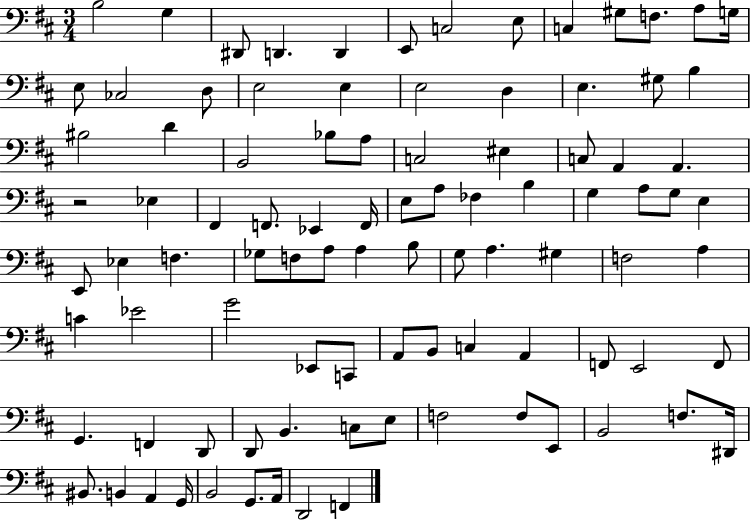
B3/h G3/q D#2/e D2/q. D2/q E2/e C3/h E3/e C3/q G#3/e F3/e. A3/e G3/s E3/e Cb3/h D3/e E3/h E3/q E3/h D3/q E3/q. G#3/e B3/q B#3/h D4/q B2/h Bb3/e A3/e C3/h E#3/q C3/e A2/q A2/q. R/h Eb3/q F#2/q F2/e. Eb2/q F2/s E3/e A3/e Fb3/q B3/q G3/q A3/e G3/e E3/q E2/e Eb3/q F3/q. Gb3/e F3/e A3/e A3/q B3/e G3/e A3/q. G#3/q F3/h A3/q C4/q Eb4/h G4/h Eb2/e C2/e A2/e B2/e C3/q A2/q F2/e E2/h F2/e G2/q. F2/q D2/e D2/e B2/q. C3/e E3/e F3/h F3/e E2/e B2/h F3/e. D#2/s B#2/e. B2/q A2/q G2/s B2/h G2/e. A2/s D2/h F2/q